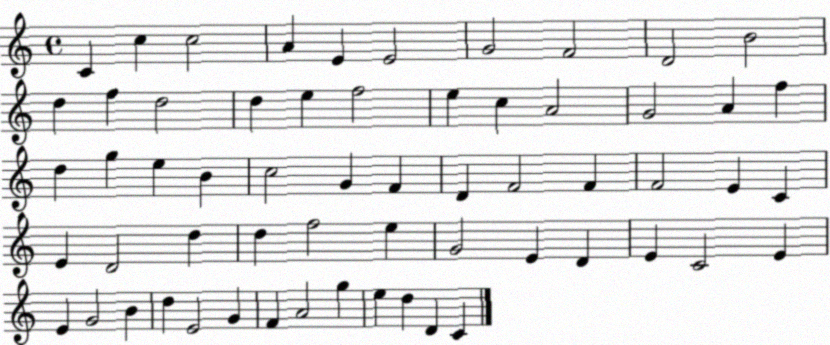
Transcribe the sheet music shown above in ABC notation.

X:1
T:
M:C
L:1/8
K:C
C2 c2 c4 | A2 E2 E4 | G4 F4 | D4 B4 |
d2 f2 d4 | d2 e2 f4 | e2 c2 A4 | G4 A2 f2 |
d2 g2 e2 B2 | c4 G2 F2 | D2 F4 F2 | F4 E2 C2 |
E2 D4 d2 | d2 f4 e2 | G4 E2 D2 | E2 C4 E2 |
E2 G4 B2 | d2 E4 G2 | F2 A4 g2 | e2 d2 D2 C2 |]